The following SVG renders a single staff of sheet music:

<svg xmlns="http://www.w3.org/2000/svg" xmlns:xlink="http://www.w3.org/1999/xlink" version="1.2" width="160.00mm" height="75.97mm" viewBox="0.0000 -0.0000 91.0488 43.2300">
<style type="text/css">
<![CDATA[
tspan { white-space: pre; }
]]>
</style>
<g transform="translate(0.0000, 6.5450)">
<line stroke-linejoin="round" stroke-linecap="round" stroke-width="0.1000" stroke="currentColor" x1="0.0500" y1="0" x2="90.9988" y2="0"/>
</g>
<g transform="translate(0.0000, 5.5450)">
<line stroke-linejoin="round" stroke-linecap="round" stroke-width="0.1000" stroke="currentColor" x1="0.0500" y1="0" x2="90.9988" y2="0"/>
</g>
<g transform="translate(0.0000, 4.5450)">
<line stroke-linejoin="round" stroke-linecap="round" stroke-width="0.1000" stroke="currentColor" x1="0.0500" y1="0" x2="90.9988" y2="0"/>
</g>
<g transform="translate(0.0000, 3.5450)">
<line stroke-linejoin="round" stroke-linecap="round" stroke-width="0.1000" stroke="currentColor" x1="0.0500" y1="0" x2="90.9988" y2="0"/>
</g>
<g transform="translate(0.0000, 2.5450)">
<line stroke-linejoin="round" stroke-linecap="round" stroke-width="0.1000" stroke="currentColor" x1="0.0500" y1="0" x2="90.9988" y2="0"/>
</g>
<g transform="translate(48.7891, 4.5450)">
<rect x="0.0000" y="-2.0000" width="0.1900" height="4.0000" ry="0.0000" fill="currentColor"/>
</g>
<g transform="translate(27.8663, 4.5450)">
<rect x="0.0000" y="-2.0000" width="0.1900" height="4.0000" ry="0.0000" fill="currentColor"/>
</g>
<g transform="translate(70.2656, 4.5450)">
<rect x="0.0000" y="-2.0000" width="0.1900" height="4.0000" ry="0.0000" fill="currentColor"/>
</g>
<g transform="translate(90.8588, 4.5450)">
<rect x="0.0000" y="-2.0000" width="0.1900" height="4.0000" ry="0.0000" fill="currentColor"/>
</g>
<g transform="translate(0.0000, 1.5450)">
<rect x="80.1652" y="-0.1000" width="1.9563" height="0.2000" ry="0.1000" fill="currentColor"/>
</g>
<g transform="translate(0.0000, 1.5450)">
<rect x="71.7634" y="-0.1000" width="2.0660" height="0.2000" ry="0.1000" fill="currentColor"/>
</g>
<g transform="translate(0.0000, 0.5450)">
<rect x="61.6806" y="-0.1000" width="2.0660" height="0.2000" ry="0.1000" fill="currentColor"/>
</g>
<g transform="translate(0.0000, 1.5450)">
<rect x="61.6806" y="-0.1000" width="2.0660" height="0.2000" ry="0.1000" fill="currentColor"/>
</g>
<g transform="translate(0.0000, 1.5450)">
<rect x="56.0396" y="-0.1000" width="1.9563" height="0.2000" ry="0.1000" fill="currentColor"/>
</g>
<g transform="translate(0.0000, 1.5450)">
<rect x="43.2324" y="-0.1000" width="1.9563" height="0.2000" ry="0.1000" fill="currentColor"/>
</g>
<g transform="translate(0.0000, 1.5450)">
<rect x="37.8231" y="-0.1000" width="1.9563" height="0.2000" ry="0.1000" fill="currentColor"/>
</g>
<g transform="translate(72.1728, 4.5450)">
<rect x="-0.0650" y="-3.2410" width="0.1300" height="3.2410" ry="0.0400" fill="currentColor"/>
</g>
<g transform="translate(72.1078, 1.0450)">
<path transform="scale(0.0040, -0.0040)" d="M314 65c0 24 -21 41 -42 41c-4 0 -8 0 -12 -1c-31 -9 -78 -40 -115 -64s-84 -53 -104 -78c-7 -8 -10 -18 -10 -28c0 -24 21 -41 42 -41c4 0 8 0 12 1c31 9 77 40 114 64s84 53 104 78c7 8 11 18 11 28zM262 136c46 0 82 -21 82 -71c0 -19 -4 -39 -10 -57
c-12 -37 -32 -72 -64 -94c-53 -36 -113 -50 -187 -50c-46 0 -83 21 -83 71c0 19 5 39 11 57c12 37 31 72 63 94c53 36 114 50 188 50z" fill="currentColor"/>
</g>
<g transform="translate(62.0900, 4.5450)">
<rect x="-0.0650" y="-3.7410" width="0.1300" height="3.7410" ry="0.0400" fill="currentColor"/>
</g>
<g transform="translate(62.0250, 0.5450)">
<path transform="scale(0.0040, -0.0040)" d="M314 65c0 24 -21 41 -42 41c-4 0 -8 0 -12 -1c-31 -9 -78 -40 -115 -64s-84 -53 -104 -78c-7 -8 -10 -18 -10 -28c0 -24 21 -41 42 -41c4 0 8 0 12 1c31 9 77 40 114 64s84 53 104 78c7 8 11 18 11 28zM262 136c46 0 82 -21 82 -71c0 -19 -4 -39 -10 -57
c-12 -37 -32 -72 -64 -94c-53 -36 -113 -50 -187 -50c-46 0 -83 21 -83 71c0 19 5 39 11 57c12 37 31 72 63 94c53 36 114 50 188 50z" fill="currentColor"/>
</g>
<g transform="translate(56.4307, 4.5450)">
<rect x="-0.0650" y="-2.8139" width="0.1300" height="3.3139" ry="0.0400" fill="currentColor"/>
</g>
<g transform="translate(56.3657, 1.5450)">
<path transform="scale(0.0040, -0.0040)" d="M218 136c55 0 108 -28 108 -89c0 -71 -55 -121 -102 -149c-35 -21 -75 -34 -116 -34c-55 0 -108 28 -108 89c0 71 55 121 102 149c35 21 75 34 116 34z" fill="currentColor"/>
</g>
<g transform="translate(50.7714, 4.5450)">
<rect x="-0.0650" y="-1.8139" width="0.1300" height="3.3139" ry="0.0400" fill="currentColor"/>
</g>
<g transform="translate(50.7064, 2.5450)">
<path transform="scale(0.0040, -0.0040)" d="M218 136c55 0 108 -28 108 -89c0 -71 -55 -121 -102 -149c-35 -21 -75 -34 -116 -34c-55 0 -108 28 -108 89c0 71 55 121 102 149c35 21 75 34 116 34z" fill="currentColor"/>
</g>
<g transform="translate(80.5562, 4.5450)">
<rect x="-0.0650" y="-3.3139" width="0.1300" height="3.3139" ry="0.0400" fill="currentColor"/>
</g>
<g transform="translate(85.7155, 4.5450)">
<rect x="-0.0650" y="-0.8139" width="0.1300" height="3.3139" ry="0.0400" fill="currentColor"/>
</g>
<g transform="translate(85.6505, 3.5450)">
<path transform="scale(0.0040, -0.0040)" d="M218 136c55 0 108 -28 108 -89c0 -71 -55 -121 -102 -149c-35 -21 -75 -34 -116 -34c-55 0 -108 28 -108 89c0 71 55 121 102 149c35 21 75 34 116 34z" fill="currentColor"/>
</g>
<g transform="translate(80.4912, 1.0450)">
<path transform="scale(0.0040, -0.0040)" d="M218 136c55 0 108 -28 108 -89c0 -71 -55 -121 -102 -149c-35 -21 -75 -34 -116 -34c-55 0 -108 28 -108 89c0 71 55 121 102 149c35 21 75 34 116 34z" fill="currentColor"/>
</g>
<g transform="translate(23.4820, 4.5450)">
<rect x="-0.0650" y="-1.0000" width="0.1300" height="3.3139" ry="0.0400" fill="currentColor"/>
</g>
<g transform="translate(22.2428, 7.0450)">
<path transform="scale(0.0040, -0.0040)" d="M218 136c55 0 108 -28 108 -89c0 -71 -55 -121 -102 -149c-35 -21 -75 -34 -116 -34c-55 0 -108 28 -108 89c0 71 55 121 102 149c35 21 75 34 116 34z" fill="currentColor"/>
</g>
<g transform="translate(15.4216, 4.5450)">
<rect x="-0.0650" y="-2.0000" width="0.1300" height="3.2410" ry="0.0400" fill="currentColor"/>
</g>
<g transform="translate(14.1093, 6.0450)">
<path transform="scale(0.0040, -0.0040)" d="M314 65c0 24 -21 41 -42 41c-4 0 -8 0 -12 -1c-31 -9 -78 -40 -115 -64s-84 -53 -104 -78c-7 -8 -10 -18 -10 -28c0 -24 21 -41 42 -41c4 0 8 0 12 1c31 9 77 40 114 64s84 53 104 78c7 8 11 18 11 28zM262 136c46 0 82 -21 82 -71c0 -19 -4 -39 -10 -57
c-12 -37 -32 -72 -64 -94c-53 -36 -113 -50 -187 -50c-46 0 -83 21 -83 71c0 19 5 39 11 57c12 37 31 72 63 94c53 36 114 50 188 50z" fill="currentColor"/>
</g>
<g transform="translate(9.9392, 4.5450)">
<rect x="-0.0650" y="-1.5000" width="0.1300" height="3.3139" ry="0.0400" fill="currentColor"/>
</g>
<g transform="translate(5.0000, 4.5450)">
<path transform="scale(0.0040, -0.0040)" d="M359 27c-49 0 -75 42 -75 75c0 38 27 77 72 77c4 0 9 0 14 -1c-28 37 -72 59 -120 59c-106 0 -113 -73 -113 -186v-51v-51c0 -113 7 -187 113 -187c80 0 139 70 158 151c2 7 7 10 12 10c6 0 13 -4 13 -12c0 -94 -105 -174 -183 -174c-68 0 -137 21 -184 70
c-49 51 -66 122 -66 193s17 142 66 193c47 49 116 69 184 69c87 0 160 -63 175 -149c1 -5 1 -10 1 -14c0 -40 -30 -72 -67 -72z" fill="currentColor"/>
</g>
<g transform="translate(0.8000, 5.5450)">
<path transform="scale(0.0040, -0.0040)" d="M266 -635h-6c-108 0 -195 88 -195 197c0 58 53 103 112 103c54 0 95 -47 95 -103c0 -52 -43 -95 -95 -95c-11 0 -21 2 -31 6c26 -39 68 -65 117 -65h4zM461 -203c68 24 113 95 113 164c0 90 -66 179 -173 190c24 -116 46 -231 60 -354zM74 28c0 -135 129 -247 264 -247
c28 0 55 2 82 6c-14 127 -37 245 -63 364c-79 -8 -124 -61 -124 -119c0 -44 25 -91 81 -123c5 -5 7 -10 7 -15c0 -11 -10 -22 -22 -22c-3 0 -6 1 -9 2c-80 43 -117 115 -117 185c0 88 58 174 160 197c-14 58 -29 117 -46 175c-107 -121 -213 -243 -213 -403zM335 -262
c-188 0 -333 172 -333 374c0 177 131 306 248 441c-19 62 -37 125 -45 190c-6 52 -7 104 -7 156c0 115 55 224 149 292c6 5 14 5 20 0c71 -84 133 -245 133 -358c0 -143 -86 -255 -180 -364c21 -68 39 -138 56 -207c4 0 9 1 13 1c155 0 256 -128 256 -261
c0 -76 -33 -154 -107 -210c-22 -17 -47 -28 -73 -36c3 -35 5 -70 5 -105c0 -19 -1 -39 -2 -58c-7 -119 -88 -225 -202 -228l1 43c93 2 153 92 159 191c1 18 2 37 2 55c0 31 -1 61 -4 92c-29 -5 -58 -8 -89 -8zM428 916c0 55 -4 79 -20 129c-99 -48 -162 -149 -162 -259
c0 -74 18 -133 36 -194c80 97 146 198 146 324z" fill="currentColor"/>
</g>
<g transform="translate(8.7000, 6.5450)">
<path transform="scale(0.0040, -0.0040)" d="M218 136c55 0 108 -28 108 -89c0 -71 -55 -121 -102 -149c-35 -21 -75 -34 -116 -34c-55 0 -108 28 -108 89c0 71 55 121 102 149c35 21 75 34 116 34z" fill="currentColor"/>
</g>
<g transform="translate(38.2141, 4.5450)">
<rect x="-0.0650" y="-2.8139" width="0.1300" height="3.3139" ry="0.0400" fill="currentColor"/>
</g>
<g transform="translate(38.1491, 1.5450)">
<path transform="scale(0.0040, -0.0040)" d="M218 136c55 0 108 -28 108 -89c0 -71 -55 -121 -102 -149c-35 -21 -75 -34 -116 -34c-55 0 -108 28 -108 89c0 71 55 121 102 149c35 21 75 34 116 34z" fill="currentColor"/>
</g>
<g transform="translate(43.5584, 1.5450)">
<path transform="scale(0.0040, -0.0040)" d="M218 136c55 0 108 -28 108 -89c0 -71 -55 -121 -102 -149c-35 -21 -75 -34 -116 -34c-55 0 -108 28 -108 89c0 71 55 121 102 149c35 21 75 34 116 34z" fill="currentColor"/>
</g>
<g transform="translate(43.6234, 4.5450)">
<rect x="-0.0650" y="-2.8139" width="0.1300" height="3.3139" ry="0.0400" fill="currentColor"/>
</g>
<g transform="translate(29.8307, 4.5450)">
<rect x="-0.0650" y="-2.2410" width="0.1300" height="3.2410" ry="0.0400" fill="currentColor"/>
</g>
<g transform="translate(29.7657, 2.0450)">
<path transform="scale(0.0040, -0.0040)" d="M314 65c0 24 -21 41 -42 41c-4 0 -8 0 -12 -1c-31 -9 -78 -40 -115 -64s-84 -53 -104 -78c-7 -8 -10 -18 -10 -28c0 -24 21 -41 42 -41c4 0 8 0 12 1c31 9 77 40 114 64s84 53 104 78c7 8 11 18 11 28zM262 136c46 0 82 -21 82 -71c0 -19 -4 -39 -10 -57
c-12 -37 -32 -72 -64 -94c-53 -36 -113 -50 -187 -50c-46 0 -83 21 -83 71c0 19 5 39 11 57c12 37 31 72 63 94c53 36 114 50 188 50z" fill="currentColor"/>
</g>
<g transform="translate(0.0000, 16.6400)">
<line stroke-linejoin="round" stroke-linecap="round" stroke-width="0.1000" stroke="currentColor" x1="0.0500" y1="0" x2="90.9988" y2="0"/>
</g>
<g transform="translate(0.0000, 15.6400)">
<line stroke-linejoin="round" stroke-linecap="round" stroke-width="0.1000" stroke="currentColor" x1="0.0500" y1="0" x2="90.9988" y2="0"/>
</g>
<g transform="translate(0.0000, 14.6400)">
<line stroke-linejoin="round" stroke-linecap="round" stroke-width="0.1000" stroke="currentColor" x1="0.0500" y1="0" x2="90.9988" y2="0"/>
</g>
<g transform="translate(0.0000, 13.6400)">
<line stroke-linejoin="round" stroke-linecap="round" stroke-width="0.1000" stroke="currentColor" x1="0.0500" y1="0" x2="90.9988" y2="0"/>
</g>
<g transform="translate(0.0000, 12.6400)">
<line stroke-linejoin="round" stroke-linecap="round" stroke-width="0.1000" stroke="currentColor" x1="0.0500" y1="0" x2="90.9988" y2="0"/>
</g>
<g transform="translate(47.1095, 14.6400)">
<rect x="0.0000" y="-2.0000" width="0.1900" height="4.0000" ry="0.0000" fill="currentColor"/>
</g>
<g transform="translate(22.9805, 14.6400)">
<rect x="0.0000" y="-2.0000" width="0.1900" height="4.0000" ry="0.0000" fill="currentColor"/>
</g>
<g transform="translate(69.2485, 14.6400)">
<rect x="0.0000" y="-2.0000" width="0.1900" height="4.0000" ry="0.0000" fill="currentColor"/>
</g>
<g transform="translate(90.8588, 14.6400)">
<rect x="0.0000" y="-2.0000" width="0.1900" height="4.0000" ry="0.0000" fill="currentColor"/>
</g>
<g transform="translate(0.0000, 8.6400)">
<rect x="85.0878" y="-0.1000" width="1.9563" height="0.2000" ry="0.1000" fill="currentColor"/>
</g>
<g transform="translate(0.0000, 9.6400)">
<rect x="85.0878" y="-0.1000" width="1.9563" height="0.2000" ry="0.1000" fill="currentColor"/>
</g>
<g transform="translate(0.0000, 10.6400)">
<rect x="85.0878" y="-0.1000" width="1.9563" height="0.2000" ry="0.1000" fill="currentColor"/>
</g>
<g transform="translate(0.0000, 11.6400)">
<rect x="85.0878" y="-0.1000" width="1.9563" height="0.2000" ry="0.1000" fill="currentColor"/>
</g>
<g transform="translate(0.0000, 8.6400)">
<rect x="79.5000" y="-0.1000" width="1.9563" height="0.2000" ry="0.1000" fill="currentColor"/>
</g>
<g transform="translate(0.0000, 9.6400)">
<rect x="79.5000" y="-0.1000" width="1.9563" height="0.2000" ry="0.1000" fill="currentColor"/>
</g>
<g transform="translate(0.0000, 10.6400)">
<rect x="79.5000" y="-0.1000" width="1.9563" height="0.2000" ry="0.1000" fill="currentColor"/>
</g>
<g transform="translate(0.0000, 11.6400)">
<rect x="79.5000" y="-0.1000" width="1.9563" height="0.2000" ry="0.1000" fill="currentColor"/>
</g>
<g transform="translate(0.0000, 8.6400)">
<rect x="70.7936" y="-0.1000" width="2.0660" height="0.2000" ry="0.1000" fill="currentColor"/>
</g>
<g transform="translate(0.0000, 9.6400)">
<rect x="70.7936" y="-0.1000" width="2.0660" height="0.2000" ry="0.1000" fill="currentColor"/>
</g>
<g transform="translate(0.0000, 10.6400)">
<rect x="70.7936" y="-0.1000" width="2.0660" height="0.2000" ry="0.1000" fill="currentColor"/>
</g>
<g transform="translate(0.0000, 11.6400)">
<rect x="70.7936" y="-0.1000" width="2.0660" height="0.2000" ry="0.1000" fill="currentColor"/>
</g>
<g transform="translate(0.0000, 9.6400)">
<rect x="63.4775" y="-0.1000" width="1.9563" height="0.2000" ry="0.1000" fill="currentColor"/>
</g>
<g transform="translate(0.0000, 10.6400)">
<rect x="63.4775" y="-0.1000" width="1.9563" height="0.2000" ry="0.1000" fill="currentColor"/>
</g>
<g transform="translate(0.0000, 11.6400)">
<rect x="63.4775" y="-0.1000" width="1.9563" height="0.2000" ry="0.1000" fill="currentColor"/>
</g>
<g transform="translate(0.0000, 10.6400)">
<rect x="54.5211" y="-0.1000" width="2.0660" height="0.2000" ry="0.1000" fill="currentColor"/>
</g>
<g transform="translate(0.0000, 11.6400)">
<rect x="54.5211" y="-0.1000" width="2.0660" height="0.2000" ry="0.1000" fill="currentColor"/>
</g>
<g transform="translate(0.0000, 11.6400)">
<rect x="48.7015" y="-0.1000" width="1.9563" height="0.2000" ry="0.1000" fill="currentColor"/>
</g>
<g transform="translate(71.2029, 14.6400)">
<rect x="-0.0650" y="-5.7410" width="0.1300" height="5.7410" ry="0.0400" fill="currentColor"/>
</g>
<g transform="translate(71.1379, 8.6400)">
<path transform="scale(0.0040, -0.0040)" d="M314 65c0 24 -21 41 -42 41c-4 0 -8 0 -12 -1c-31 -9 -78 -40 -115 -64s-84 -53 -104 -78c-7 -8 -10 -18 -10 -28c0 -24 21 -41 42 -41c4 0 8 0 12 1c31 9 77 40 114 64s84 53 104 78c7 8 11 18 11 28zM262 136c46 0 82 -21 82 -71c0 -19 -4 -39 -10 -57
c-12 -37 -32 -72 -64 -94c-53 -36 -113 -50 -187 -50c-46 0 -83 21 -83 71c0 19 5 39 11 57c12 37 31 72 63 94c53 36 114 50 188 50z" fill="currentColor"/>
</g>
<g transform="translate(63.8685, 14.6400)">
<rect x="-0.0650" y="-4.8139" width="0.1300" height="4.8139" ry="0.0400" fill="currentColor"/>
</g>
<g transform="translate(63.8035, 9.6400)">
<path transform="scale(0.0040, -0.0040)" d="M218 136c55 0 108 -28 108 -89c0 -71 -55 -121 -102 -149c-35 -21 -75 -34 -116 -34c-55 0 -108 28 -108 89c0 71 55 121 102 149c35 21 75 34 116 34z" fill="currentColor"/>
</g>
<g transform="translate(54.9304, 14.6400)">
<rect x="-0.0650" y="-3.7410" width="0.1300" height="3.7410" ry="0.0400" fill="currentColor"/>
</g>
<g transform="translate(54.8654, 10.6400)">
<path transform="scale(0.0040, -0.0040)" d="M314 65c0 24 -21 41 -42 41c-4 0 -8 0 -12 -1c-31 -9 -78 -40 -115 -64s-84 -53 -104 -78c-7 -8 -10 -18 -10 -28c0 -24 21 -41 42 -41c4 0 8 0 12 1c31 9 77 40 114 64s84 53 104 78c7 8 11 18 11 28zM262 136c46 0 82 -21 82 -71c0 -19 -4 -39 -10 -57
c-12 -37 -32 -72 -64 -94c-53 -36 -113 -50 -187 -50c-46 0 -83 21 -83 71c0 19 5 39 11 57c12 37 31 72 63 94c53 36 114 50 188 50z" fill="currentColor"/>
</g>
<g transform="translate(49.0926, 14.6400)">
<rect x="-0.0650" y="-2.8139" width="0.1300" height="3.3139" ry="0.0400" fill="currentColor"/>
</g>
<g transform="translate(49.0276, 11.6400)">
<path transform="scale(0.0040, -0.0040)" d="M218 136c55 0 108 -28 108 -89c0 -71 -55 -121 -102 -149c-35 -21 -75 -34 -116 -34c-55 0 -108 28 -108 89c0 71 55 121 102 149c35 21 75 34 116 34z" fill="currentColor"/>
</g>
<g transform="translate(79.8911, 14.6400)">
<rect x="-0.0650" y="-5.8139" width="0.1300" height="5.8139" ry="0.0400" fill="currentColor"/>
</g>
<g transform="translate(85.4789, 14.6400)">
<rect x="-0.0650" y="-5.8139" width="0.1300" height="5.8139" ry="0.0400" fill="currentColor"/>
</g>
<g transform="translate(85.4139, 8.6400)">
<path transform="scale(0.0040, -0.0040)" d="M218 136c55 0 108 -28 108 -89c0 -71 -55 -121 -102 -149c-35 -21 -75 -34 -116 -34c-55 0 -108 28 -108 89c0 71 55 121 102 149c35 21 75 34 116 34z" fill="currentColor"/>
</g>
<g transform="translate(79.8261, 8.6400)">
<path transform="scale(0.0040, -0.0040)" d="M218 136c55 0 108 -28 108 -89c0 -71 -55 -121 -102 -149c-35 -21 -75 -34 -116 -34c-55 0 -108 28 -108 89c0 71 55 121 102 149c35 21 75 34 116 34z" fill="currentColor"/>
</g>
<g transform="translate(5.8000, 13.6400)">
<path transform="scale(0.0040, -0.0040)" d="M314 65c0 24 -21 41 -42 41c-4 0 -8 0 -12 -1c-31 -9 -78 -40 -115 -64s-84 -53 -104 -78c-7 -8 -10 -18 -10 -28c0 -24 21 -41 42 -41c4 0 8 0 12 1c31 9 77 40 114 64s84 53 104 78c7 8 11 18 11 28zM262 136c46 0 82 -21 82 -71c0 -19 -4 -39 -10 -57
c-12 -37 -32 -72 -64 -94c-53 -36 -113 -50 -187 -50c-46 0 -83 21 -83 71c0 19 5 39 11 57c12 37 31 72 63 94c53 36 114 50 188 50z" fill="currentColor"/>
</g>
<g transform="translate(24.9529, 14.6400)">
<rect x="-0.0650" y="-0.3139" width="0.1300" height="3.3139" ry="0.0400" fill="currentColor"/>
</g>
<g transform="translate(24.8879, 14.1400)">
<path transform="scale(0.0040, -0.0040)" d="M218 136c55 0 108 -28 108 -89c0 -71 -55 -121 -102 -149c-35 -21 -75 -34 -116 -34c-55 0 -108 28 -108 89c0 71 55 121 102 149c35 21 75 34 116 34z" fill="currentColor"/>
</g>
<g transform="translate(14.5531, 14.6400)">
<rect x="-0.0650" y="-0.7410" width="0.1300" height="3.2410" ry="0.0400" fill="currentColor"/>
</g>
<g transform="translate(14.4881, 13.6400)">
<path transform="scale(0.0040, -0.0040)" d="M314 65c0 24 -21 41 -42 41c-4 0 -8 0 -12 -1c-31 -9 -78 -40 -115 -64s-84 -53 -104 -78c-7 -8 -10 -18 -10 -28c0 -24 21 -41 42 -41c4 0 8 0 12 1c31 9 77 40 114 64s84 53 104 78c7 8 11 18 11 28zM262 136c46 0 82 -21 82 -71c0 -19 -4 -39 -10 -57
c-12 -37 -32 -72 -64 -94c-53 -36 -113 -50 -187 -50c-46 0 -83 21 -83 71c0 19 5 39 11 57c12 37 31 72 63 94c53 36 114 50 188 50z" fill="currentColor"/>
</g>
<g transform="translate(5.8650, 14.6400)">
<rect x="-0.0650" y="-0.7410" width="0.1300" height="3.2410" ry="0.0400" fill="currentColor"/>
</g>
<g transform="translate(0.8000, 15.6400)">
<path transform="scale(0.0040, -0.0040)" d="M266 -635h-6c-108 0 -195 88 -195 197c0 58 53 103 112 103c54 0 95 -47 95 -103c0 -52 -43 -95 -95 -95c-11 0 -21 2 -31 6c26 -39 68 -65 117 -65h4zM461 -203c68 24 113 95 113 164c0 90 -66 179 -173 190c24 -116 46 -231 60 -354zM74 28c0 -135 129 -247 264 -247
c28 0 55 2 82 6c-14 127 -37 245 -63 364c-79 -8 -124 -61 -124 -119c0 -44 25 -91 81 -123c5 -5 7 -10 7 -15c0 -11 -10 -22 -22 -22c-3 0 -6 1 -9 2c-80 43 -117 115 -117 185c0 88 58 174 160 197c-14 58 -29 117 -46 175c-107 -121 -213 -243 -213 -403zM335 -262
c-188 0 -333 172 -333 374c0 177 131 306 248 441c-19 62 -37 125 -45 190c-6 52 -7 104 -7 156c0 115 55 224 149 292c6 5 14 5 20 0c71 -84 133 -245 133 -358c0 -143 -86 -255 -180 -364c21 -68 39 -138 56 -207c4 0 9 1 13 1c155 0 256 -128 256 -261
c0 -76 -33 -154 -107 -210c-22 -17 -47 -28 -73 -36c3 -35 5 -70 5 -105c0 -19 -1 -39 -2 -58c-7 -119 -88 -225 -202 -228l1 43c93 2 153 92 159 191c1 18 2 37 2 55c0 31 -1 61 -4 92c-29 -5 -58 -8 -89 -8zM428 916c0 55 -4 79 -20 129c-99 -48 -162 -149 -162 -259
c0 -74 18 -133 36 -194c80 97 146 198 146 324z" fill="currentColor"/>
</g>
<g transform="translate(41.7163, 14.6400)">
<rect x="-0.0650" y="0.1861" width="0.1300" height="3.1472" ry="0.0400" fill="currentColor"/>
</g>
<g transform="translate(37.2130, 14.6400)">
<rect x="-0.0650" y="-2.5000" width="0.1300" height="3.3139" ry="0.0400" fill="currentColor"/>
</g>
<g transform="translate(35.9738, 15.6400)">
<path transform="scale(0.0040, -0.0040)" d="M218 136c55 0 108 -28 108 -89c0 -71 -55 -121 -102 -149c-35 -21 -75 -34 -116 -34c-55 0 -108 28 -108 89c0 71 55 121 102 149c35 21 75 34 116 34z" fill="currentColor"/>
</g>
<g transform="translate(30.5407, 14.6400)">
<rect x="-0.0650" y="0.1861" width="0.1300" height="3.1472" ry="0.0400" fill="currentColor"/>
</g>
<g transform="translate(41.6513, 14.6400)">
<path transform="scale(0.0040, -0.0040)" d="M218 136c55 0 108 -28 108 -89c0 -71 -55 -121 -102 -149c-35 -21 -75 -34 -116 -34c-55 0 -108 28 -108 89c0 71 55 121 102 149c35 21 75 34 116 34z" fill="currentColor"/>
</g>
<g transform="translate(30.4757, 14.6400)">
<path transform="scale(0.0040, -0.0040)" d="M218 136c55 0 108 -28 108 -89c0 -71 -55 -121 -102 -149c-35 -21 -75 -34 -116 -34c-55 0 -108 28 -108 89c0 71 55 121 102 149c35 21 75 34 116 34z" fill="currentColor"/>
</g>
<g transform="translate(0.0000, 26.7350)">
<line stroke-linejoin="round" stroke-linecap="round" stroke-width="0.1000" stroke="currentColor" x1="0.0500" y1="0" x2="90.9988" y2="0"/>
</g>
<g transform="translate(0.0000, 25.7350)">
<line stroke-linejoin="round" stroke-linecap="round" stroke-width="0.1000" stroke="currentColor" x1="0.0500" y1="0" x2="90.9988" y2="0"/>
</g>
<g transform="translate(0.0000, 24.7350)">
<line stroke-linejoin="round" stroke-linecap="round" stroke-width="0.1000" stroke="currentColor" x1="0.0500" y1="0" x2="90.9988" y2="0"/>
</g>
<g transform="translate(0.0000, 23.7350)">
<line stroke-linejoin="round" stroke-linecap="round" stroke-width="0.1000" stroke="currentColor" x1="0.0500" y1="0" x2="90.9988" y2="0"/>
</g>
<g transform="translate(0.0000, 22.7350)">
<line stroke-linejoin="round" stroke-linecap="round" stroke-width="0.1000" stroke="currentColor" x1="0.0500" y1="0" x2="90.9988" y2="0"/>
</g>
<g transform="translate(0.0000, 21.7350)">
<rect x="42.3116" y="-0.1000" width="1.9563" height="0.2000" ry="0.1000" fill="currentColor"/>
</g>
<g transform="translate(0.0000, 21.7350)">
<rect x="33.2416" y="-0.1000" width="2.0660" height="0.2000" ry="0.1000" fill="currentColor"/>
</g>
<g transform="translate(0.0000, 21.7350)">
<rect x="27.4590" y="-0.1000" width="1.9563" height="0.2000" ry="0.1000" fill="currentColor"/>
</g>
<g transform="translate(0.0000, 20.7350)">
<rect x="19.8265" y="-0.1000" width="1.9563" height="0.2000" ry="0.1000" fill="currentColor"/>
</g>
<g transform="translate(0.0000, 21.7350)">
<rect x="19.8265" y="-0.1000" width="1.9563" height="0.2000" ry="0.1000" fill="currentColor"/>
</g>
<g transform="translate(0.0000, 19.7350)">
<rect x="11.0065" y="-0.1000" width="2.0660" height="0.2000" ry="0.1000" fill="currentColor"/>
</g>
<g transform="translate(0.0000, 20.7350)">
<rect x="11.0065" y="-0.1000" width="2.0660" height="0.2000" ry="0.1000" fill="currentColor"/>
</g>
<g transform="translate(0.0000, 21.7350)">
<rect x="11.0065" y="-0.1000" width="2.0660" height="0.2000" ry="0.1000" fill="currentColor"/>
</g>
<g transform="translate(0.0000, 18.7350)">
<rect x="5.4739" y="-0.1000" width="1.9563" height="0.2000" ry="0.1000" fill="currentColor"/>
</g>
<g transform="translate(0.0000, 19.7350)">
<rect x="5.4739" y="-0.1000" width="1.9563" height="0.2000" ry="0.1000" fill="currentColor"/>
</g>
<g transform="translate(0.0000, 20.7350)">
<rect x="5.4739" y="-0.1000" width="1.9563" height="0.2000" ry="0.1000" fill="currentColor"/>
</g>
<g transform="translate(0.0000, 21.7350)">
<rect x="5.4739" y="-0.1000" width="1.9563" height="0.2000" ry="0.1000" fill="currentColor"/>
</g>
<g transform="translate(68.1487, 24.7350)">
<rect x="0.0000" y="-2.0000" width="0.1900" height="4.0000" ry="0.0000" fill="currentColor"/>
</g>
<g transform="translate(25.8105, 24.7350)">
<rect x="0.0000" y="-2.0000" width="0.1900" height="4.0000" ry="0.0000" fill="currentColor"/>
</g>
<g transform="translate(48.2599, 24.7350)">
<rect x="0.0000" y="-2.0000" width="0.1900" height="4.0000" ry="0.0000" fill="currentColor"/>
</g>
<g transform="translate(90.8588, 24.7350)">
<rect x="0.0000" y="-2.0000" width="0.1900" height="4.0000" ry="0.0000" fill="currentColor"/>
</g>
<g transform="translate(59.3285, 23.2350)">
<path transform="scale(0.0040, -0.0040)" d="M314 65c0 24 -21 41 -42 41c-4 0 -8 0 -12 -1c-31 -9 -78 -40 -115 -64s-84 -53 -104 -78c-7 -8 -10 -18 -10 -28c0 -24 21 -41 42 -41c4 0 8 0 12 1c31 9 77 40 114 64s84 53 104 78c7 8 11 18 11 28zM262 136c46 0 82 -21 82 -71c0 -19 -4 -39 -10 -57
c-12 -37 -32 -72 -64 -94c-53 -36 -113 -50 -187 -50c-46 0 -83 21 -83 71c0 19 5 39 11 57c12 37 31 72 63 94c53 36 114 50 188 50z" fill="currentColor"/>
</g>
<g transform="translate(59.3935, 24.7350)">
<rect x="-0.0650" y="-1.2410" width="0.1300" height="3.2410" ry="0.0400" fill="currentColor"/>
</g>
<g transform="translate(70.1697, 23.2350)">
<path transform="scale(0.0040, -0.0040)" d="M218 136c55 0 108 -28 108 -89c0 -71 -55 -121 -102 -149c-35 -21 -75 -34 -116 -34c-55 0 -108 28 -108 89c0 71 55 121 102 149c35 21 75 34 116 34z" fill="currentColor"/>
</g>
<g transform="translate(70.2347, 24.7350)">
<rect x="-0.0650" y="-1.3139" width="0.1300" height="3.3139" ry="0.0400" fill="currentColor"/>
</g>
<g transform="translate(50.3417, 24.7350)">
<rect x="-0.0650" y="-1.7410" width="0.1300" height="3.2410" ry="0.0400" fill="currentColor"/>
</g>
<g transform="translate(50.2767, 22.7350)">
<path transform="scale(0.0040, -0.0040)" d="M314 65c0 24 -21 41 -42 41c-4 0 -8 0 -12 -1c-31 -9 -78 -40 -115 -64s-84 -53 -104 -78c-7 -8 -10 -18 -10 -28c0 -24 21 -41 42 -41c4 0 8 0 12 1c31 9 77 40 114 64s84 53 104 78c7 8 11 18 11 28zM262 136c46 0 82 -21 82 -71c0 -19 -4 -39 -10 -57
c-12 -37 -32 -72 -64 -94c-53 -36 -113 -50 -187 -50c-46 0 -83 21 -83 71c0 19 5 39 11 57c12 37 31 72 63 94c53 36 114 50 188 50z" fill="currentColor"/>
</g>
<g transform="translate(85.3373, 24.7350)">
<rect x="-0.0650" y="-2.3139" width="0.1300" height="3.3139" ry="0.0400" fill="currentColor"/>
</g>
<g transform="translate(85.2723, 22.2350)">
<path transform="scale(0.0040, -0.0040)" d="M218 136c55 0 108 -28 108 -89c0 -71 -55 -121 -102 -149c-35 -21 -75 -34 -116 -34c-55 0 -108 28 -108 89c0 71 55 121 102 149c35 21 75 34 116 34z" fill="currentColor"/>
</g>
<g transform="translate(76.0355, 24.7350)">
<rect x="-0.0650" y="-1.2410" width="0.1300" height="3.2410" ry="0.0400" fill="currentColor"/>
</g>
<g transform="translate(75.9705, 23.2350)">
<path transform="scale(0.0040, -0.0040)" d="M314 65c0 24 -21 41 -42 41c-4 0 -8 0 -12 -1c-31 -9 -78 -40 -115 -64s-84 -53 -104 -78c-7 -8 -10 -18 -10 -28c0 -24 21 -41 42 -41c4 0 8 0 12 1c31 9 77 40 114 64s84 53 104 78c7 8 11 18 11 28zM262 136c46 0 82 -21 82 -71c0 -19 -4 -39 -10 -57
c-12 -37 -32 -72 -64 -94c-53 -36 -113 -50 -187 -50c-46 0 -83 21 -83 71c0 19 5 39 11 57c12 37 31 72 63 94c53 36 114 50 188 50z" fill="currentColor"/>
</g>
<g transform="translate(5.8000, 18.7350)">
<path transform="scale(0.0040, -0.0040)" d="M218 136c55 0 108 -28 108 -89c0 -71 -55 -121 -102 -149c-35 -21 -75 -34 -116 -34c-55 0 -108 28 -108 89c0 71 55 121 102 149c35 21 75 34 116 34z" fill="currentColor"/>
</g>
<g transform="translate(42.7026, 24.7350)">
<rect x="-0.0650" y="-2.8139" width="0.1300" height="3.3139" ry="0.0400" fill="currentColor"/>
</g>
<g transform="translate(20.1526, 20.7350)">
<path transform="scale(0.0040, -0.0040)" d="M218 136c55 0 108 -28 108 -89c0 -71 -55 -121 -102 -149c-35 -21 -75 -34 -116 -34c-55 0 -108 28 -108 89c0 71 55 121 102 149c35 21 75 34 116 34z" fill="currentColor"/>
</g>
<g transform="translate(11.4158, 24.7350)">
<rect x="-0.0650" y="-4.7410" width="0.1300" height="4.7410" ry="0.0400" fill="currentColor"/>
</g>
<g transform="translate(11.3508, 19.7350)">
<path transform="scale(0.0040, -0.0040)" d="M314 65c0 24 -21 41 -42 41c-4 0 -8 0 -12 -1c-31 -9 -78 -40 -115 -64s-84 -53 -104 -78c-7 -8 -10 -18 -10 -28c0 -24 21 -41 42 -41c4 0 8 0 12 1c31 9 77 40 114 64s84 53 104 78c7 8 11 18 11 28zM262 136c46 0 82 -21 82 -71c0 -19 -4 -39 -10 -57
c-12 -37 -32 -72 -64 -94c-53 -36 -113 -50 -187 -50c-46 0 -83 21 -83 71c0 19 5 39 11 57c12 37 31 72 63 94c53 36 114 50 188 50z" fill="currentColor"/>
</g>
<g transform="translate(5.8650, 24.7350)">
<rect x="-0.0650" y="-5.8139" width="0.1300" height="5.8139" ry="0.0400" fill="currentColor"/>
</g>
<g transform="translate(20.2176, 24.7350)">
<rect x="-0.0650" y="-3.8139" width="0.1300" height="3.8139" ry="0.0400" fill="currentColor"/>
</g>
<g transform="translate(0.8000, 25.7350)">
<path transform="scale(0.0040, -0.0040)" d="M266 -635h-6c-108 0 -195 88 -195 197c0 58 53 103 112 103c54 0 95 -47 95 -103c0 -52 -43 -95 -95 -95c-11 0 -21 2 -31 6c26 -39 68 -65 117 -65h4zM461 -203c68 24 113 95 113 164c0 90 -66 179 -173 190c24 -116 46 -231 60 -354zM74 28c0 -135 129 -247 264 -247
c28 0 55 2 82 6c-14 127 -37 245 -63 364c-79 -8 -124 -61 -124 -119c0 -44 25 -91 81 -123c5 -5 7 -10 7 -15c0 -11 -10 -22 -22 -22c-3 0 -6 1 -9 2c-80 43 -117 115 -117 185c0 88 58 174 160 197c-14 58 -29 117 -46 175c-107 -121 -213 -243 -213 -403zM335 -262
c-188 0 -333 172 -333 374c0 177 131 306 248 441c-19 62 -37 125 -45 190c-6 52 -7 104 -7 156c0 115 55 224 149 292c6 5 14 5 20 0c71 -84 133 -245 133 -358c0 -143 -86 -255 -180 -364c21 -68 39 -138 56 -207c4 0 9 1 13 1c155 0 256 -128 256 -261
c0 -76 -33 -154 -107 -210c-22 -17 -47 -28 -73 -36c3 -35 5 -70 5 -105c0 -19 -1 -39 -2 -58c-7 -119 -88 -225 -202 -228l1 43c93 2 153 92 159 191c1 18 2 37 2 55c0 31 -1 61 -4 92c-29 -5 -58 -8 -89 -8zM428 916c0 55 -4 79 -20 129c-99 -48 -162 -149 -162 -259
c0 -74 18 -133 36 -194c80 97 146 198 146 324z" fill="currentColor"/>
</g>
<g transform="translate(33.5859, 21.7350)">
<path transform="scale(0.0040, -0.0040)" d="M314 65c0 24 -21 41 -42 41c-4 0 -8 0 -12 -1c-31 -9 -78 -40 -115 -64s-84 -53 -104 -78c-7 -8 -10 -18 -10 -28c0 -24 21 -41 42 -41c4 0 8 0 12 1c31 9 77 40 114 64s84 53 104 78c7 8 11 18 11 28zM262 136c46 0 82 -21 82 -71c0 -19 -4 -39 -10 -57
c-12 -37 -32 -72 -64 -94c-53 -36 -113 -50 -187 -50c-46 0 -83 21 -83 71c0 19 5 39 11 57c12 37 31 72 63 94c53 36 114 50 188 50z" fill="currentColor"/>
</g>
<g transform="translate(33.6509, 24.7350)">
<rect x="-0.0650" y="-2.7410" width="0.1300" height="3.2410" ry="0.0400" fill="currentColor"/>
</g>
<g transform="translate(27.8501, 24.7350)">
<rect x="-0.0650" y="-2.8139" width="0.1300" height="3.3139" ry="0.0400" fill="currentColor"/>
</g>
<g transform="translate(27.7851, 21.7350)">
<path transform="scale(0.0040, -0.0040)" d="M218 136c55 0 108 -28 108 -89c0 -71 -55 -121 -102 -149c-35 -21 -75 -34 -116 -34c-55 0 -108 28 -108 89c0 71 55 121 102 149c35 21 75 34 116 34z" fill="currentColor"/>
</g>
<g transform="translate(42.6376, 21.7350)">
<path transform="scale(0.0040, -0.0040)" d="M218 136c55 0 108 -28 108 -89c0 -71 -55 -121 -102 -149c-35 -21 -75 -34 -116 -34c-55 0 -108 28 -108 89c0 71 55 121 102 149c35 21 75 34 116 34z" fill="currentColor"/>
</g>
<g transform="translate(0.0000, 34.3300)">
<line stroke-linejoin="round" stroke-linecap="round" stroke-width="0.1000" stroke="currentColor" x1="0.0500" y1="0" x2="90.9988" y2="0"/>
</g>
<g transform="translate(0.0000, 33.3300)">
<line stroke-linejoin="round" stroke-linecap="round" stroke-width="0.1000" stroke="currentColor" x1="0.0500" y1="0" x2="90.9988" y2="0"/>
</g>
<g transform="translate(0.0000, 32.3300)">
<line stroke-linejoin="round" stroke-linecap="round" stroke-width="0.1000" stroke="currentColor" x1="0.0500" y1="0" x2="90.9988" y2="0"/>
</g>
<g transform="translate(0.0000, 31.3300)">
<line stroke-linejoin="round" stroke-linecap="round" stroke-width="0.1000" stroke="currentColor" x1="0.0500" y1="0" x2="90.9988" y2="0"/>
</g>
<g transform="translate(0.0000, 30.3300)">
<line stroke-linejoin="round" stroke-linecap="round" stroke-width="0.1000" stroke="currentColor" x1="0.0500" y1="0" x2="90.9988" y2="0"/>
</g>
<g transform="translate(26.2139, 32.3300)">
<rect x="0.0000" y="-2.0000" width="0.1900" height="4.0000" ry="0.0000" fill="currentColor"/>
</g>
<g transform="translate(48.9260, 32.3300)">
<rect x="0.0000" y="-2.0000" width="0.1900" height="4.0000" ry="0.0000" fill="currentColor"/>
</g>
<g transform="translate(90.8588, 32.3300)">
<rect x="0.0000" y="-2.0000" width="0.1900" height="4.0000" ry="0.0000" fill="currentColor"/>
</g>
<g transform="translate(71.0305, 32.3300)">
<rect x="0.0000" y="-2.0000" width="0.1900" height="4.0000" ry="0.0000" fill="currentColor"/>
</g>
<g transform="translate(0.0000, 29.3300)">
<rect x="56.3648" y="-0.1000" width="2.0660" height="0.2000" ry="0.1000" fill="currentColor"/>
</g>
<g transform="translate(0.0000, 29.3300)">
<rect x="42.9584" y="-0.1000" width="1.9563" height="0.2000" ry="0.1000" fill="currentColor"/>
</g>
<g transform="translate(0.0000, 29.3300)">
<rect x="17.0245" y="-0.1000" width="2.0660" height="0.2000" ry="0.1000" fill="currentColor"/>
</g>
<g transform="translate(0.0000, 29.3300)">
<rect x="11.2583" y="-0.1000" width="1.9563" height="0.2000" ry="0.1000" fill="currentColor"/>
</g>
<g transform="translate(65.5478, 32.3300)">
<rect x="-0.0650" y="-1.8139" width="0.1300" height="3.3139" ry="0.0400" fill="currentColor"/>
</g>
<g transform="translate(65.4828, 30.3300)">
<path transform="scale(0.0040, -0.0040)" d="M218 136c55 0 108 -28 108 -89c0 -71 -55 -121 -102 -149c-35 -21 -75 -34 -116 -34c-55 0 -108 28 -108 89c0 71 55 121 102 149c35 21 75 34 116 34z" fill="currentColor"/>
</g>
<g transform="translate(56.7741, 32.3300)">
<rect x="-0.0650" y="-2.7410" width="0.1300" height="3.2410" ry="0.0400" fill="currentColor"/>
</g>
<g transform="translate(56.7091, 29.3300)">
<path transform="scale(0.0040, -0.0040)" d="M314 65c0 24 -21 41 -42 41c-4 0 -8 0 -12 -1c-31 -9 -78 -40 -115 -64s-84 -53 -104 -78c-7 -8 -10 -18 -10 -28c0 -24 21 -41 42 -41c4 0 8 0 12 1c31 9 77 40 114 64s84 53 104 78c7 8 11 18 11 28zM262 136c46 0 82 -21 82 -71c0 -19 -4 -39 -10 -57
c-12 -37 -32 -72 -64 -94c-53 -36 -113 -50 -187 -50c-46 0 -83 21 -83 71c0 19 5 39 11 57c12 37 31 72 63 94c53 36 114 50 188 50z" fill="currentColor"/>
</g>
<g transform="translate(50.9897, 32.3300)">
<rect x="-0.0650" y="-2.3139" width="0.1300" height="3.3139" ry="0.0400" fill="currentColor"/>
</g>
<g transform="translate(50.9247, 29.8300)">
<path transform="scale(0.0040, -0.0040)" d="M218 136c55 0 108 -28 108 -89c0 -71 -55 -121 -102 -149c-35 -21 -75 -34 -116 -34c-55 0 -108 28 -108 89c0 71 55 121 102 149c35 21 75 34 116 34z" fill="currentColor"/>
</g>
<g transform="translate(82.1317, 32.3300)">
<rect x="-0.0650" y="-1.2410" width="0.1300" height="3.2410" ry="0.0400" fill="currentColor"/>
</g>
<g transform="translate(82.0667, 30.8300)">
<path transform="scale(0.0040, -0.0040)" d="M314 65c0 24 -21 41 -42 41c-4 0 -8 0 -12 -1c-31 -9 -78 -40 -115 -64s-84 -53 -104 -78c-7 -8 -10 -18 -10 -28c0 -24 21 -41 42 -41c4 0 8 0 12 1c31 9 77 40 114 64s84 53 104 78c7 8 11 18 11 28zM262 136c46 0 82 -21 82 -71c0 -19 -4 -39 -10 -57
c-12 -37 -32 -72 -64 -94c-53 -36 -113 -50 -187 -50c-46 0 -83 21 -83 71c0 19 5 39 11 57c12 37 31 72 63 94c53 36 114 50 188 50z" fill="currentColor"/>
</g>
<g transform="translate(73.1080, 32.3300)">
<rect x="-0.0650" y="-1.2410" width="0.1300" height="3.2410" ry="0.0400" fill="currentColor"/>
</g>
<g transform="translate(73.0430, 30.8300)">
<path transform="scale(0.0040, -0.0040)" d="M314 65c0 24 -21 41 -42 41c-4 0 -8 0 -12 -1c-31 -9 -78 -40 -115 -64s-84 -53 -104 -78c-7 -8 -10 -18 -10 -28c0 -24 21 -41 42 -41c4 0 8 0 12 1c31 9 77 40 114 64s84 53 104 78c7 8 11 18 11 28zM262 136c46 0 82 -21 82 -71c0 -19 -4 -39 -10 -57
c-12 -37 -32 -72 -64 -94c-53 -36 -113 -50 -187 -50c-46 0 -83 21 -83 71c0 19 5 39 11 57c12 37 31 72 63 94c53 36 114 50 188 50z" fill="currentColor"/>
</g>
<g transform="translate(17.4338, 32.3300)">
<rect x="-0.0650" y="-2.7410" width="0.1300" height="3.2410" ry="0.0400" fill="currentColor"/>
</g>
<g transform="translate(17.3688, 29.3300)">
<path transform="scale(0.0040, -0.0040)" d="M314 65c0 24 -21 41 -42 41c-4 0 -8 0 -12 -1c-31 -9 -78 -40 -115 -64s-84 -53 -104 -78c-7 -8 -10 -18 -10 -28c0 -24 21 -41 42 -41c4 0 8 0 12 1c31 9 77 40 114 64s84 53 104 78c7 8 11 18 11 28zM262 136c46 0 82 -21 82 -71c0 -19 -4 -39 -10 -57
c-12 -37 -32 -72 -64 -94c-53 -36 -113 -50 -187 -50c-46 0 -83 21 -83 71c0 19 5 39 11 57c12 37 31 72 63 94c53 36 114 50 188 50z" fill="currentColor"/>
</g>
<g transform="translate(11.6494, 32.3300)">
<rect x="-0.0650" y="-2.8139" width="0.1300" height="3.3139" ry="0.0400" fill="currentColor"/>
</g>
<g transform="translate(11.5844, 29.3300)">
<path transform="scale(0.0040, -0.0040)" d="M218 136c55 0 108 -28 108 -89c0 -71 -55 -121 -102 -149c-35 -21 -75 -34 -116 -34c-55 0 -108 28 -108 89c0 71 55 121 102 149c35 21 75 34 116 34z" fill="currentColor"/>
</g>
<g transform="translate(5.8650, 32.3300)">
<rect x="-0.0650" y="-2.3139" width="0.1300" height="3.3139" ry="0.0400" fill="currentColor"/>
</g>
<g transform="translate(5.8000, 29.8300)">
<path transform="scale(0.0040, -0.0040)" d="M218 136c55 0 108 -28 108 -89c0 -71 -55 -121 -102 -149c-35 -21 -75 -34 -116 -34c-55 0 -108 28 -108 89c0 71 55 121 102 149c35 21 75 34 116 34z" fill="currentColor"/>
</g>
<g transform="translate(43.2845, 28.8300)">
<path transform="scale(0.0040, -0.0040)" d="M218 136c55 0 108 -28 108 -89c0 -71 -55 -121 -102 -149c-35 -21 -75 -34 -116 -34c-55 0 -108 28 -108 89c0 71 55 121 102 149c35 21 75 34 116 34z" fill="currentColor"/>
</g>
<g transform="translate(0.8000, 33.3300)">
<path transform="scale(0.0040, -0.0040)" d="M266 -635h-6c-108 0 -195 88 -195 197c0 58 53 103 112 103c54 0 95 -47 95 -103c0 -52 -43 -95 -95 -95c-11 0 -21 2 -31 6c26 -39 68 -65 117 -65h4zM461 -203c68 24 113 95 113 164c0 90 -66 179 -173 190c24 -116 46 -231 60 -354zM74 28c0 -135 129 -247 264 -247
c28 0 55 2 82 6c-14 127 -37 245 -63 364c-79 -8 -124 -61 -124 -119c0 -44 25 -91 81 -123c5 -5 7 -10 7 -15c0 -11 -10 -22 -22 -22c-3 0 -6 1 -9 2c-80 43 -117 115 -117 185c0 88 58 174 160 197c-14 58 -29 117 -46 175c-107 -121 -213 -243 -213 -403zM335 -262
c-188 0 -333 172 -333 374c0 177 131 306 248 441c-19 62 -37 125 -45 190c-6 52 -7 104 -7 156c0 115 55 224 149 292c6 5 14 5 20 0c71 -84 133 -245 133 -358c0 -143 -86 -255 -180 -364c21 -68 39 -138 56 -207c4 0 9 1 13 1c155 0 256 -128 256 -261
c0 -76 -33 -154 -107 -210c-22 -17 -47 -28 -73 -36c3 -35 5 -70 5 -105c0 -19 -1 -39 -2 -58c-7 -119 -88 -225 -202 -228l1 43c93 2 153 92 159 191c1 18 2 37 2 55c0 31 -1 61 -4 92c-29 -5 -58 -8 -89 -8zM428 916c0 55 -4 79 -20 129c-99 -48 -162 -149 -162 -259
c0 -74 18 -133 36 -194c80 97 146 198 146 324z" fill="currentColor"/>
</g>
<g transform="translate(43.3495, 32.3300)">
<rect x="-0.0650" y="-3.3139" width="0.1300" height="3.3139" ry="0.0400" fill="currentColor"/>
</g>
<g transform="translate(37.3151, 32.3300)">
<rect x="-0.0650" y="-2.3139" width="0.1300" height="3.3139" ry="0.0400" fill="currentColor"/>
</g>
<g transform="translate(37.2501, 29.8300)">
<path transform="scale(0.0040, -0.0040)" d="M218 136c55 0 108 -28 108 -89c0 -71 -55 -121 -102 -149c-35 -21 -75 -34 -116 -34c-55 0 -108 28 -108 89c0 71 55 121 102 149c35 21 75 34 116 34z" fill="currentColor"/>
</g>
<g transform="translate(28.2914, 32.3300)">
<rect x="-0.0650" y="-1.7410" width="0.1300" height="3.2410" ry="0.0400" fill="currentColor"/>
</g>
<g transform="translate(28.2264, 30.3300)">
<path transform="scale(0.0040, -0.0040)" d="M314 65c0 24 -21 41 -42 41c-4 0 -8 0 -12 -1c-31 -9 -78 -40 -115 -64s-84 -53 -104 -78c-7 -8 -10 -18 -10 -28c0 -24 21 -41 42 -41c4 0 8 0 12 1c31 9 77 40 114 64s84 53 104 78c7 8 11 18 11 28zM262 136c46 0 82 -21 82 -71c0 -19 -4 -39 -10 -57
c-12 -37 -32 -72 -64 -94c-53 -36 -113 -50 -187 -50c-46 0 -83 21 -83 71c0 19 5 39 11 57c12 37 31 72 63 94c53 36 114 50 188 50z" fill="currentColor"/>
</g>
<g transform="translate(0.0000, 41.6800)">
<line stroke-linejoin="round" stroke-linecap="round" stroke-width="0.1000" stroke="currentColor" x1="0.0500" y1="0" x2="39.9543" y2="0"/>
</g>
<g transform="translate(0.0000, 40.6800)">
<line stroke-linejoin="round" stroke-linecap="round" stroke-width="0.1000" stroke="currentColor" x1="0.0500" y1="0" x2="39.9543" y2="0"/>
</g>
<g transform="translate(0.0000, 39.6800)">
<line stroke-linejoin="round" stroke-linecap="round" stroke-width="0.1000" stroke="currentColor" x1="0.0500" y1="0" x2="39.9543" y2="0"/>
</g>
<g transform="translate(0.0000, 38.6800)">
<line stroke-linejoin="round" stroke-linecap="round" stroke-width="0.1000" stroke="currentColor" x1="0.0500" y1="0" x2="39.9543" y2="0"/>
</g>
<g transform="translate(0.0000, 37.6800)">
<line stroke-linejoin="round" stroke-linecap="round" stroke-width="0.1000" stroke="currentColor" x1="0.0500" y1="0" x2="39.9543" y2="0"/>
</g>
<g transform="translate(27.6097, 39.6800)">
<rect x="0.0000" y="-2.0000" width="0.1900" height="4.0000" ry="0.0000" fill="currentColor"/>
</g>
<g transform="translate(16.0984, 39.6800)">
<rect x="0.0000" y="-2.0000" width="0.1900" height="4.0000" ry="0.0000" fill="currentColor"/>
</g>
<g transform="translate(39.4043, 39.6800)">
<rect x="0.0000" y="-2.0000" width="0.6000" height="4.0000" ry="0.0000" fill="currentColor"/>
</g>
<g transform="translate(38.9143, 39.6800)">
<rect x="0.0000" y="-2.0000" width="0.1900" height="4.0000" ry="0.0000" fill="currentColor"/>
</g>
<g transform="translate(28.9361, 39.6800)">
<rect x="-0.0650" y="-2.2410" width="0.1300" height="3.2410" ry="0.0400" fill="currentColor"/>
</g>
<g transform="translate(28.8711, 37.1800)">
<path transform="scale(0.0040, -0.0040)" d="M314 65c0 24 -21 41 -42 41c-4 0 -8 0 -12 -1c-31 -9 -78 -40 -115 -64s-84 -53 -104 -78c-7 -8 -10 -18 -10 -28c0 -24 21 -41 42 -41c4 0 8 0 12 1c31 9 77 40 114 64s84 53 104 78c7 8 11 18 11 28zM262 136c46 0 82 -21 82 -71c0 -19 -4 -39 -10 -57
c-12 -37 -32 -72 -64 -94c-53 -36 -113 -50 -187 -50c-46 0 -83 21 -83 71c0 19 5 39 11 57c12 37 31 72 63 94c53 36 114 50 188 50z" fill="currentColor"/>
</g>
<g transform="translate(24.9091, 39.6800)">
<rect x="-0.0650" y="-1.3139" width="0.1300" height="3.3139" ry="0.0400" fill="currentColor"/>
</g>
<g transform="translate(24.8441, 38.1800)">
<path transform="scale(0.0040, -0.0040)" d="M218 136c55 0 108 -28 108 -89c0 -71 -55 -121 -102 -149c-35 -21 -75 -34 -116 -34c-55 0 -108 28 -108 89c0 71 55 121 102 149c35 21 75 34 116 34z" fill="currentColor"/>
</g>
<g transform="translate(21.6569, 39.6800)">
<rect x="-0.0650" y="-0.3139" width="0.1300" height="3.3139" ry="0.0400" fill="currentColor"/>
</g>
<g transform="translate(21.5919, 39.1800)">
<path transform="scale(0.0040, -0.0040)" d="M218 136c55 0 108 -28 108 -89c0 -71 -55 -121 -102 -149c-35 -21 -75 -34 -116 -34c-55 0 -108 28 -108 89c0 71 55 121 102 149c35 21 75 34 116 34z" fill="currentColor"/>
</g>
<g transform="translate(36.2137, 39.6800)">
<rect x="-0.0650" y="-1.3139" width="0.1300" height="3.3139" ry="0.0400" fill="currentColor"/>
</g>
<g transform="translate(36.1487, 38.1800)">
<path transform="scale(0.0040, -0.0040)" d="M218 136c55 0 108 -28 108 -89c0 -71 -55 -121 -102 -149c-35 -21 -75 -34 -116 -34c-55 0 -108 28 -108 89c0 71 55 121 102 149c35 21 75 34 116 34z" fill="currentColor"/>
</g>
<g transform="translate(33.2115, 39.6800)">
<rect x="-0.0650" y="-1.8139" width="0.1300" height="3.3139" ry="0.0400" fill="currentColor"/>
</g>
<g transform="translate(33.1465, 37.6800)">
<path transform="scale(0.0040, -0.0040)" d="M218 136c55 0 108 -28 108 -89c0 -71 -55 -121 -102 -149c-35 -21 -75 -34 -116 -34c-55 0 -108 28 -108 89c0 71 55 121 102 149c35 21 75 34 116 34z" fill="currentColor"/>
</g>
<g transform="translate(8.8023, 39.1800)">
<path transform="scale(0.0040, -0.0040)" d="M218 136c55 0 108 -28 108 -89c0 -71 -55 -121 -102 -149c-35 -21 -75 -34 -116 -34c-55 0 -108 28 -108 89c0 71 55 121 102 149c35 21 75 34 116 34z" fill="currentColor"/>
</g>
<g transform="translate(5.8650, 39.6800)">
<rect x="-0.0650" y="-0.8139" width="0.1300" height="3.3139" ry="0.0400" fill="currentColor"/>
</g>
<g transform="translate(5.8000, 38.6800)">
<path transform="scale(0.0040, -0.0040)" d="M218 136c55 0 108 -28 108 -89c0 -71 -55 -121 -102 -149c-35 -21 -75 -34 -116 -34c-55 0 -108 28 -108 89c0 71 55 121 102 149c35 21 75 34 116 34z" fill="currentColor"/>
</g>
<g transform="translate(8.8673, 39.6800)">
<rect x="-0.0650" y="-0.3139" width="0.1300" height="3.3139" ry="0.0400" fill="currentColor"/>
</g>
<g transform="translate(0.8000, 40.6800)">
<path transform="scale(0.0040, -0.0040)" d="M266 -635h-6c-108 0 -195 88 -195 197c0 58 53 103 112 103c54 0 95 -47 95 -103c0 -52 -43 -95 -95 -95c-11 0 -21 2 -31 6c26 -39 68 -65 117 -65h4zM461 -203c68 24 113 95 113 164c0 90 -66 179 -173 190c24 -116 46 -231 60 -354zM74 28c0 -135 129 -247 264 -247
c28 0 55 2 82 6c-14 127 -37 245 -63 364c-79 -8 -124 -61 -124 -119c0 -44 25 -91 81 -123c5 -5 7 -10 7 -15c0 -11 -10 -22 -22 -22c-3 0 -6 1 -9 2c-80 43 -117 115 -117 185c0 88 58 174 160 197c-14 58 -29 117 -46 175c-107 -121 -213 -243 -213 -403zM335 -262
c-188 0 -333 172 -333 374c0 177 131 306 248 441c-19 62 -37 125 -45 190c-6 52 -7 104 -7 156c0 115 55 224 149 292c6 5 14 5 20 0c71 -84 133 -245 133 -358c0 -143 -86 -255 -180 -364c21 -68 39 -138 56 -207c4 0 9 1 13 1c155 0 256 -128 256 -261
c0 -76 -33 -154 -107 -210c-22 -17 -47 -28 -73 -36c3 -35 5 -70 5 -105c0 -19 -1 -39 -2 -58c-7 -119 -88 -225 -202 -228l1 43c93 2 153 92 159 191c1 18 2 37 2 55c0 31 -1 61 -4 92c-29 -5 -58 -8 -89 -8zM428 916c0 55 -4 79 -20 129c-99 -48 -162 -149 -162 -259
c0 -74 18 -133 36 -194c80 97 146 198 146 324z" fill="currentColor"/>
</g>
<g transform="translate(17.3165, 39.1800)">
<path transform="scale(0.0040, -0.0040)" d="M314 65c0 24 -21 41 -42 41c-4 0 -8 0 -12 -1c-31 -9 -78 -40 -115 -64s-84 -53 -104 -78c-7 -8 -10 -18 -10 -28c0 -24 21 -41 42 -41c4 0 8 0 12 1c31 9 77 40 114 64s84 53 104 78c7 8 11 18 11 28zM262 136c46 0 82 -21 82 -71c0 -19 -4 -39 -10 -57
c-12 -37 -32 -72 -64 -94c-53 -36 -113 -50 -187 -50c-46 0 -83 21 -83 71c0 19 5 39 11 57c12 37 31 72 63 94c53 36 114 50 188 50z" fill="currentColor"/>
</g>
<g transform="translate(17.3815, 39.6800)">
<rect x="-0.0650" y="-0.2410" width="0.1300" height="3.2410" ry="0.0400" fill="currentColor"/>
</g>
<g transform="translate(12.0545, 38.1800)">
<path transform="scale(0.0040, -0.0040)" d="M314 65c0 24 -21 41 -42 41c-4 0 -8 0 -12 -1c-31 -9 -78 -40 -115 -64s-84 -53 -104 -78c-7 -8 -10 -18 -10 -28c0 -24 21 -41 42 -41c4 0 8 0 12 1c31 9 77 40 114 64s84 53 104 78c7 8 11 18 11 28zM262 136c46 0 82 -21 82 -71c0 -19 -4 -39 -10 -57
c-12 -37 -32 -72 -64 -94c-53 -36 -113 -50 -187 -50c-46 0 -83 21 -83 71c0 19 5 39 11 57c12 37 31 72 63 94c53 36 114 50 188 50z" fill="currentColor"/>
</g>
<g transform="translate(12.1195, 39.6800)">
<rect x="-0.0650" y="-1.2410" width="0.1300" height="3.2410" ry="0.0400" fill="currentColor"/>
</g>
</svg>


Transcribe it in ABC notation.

X:1
T:
M:C
L:1/8
K:C
E2 F4 D2 | g4 a2 a2 | f2 a2 c'4 | b4 b2 d2 |
d4 d4 | c2 B2 G2 B2 | a2 c'4 e'2 | g'4 g'2 g'2 |
g'2 e'4 c'2 | a2 a4 a2 | f4 e4 | e2 e4 g2 |
g2 a2 a4 | f4 g2 b2 | g2 a4 f2 | e4 e4 |
d2 c2 e4 | c4 c2 e2 | g4 f2 e2 |]